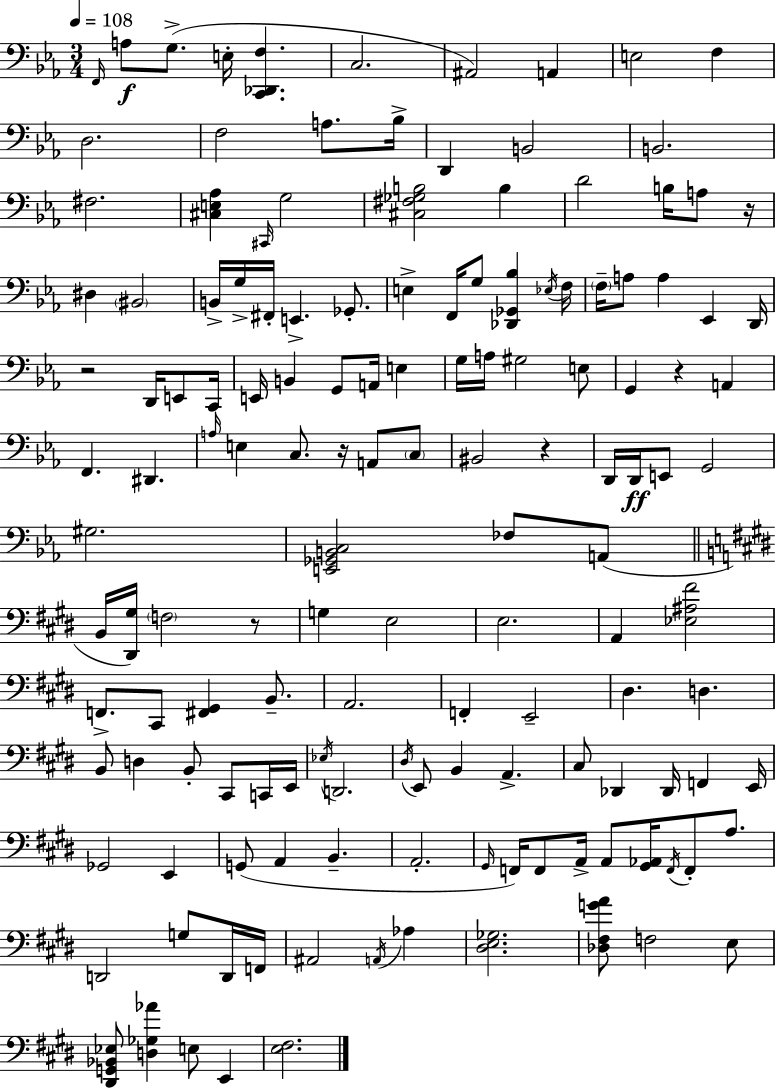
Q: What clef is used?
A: bass